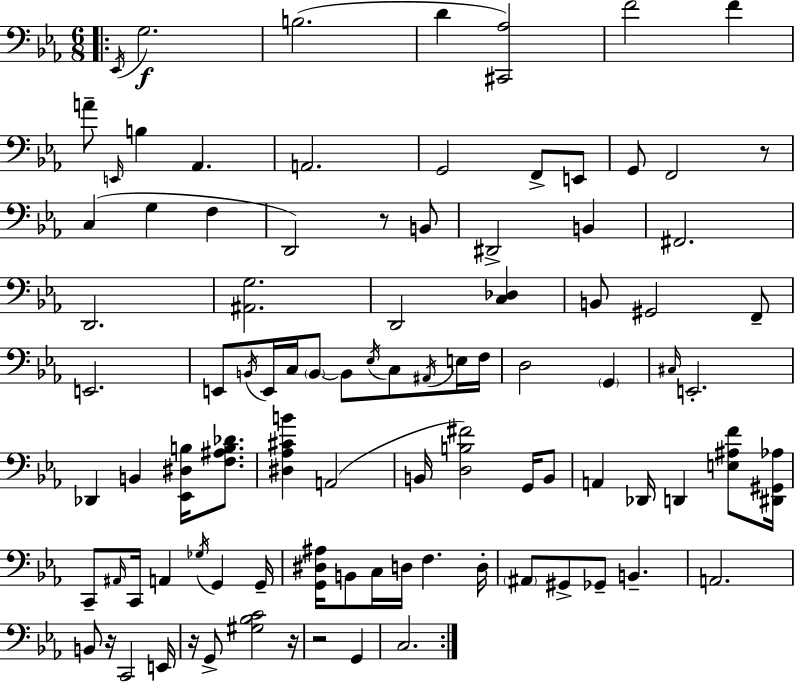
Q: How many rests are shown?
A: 6